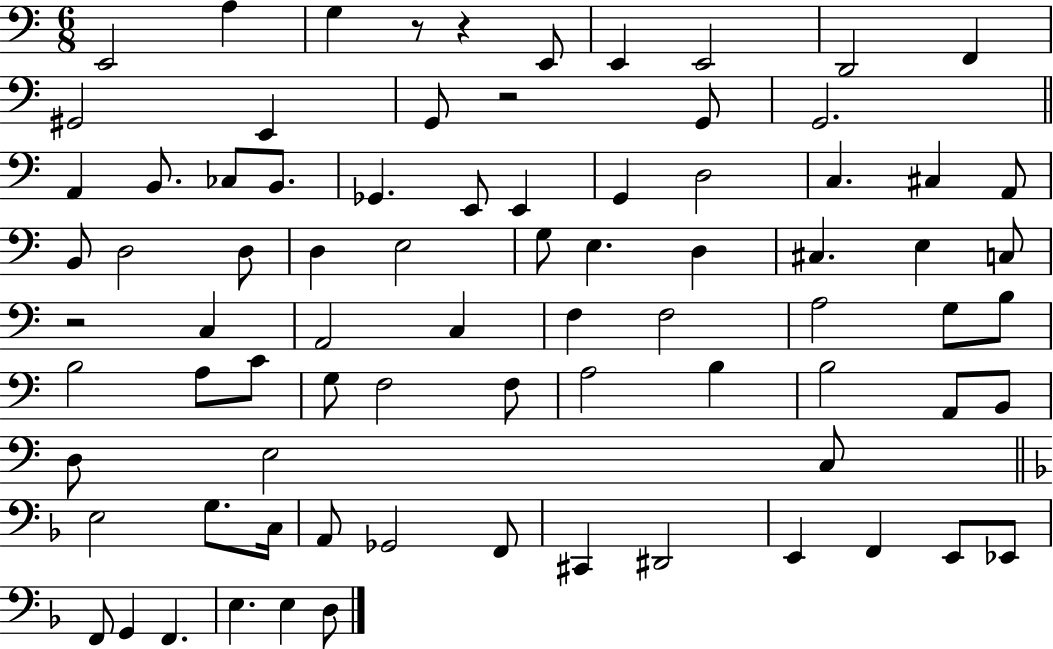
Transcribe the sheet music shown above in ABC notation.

X:1
T:
M:6/8
L:1/8
K:C clef=bass
E,,4 A,2 | G,2 z z2 E,, | E,,2 E,,4 | D,,4 F,,2 |
^G,,4 E,,2 | G,, z4 G,, | G,,6 ||
K:C clef=bass
A,,2 B,,3/2 _C, B,,3/2 | _G,,3 E,, E,,2 | G,,2 D,4 | C,3 ^C,2 A,, |
B,, D,4 D, | D,2 E,4 | G, E,3 D,2 | ^C,3 E,2 =C, |
z4 C,2 | A,,4 C,2 | F,2 F,4 | A,4 G, B, |
B,4 A, C | G, F,4 F, | A,4 B,2 | B,4 A,, B,, |
D, E,4 C, ||
K:Dm clef=bass
E,4 G,3/2 C,/2 | A,, _G,,4 F,, | ^C,,2 ^D,,4 | E,,2 F,,2 E,, _E,, |
F,, G,,2 F,,3 | E,3 E,2 D, |]